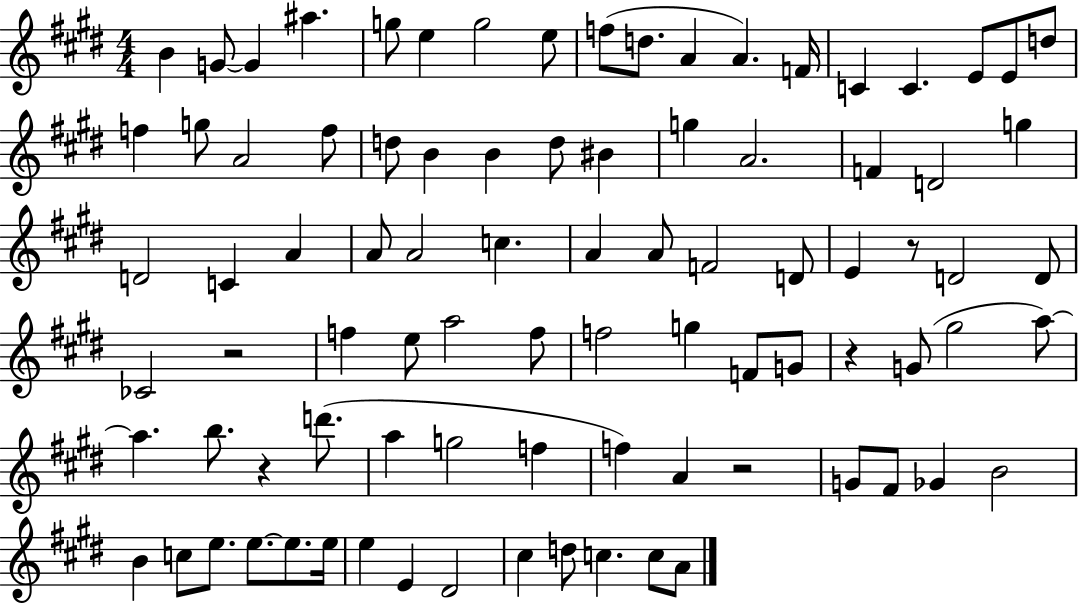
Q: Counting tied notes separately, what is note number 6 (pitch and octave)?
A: E5